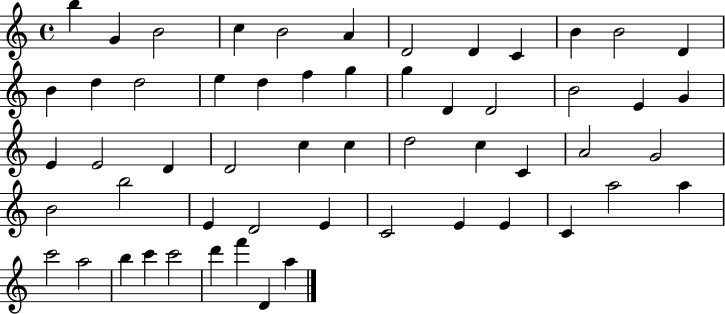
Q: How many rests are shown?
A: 0